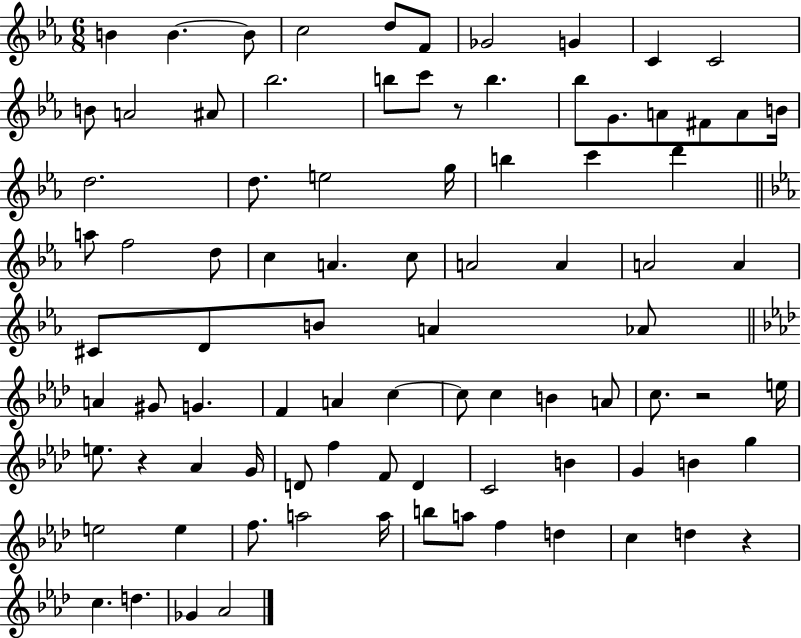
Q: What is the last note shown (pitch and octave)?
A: Ab4